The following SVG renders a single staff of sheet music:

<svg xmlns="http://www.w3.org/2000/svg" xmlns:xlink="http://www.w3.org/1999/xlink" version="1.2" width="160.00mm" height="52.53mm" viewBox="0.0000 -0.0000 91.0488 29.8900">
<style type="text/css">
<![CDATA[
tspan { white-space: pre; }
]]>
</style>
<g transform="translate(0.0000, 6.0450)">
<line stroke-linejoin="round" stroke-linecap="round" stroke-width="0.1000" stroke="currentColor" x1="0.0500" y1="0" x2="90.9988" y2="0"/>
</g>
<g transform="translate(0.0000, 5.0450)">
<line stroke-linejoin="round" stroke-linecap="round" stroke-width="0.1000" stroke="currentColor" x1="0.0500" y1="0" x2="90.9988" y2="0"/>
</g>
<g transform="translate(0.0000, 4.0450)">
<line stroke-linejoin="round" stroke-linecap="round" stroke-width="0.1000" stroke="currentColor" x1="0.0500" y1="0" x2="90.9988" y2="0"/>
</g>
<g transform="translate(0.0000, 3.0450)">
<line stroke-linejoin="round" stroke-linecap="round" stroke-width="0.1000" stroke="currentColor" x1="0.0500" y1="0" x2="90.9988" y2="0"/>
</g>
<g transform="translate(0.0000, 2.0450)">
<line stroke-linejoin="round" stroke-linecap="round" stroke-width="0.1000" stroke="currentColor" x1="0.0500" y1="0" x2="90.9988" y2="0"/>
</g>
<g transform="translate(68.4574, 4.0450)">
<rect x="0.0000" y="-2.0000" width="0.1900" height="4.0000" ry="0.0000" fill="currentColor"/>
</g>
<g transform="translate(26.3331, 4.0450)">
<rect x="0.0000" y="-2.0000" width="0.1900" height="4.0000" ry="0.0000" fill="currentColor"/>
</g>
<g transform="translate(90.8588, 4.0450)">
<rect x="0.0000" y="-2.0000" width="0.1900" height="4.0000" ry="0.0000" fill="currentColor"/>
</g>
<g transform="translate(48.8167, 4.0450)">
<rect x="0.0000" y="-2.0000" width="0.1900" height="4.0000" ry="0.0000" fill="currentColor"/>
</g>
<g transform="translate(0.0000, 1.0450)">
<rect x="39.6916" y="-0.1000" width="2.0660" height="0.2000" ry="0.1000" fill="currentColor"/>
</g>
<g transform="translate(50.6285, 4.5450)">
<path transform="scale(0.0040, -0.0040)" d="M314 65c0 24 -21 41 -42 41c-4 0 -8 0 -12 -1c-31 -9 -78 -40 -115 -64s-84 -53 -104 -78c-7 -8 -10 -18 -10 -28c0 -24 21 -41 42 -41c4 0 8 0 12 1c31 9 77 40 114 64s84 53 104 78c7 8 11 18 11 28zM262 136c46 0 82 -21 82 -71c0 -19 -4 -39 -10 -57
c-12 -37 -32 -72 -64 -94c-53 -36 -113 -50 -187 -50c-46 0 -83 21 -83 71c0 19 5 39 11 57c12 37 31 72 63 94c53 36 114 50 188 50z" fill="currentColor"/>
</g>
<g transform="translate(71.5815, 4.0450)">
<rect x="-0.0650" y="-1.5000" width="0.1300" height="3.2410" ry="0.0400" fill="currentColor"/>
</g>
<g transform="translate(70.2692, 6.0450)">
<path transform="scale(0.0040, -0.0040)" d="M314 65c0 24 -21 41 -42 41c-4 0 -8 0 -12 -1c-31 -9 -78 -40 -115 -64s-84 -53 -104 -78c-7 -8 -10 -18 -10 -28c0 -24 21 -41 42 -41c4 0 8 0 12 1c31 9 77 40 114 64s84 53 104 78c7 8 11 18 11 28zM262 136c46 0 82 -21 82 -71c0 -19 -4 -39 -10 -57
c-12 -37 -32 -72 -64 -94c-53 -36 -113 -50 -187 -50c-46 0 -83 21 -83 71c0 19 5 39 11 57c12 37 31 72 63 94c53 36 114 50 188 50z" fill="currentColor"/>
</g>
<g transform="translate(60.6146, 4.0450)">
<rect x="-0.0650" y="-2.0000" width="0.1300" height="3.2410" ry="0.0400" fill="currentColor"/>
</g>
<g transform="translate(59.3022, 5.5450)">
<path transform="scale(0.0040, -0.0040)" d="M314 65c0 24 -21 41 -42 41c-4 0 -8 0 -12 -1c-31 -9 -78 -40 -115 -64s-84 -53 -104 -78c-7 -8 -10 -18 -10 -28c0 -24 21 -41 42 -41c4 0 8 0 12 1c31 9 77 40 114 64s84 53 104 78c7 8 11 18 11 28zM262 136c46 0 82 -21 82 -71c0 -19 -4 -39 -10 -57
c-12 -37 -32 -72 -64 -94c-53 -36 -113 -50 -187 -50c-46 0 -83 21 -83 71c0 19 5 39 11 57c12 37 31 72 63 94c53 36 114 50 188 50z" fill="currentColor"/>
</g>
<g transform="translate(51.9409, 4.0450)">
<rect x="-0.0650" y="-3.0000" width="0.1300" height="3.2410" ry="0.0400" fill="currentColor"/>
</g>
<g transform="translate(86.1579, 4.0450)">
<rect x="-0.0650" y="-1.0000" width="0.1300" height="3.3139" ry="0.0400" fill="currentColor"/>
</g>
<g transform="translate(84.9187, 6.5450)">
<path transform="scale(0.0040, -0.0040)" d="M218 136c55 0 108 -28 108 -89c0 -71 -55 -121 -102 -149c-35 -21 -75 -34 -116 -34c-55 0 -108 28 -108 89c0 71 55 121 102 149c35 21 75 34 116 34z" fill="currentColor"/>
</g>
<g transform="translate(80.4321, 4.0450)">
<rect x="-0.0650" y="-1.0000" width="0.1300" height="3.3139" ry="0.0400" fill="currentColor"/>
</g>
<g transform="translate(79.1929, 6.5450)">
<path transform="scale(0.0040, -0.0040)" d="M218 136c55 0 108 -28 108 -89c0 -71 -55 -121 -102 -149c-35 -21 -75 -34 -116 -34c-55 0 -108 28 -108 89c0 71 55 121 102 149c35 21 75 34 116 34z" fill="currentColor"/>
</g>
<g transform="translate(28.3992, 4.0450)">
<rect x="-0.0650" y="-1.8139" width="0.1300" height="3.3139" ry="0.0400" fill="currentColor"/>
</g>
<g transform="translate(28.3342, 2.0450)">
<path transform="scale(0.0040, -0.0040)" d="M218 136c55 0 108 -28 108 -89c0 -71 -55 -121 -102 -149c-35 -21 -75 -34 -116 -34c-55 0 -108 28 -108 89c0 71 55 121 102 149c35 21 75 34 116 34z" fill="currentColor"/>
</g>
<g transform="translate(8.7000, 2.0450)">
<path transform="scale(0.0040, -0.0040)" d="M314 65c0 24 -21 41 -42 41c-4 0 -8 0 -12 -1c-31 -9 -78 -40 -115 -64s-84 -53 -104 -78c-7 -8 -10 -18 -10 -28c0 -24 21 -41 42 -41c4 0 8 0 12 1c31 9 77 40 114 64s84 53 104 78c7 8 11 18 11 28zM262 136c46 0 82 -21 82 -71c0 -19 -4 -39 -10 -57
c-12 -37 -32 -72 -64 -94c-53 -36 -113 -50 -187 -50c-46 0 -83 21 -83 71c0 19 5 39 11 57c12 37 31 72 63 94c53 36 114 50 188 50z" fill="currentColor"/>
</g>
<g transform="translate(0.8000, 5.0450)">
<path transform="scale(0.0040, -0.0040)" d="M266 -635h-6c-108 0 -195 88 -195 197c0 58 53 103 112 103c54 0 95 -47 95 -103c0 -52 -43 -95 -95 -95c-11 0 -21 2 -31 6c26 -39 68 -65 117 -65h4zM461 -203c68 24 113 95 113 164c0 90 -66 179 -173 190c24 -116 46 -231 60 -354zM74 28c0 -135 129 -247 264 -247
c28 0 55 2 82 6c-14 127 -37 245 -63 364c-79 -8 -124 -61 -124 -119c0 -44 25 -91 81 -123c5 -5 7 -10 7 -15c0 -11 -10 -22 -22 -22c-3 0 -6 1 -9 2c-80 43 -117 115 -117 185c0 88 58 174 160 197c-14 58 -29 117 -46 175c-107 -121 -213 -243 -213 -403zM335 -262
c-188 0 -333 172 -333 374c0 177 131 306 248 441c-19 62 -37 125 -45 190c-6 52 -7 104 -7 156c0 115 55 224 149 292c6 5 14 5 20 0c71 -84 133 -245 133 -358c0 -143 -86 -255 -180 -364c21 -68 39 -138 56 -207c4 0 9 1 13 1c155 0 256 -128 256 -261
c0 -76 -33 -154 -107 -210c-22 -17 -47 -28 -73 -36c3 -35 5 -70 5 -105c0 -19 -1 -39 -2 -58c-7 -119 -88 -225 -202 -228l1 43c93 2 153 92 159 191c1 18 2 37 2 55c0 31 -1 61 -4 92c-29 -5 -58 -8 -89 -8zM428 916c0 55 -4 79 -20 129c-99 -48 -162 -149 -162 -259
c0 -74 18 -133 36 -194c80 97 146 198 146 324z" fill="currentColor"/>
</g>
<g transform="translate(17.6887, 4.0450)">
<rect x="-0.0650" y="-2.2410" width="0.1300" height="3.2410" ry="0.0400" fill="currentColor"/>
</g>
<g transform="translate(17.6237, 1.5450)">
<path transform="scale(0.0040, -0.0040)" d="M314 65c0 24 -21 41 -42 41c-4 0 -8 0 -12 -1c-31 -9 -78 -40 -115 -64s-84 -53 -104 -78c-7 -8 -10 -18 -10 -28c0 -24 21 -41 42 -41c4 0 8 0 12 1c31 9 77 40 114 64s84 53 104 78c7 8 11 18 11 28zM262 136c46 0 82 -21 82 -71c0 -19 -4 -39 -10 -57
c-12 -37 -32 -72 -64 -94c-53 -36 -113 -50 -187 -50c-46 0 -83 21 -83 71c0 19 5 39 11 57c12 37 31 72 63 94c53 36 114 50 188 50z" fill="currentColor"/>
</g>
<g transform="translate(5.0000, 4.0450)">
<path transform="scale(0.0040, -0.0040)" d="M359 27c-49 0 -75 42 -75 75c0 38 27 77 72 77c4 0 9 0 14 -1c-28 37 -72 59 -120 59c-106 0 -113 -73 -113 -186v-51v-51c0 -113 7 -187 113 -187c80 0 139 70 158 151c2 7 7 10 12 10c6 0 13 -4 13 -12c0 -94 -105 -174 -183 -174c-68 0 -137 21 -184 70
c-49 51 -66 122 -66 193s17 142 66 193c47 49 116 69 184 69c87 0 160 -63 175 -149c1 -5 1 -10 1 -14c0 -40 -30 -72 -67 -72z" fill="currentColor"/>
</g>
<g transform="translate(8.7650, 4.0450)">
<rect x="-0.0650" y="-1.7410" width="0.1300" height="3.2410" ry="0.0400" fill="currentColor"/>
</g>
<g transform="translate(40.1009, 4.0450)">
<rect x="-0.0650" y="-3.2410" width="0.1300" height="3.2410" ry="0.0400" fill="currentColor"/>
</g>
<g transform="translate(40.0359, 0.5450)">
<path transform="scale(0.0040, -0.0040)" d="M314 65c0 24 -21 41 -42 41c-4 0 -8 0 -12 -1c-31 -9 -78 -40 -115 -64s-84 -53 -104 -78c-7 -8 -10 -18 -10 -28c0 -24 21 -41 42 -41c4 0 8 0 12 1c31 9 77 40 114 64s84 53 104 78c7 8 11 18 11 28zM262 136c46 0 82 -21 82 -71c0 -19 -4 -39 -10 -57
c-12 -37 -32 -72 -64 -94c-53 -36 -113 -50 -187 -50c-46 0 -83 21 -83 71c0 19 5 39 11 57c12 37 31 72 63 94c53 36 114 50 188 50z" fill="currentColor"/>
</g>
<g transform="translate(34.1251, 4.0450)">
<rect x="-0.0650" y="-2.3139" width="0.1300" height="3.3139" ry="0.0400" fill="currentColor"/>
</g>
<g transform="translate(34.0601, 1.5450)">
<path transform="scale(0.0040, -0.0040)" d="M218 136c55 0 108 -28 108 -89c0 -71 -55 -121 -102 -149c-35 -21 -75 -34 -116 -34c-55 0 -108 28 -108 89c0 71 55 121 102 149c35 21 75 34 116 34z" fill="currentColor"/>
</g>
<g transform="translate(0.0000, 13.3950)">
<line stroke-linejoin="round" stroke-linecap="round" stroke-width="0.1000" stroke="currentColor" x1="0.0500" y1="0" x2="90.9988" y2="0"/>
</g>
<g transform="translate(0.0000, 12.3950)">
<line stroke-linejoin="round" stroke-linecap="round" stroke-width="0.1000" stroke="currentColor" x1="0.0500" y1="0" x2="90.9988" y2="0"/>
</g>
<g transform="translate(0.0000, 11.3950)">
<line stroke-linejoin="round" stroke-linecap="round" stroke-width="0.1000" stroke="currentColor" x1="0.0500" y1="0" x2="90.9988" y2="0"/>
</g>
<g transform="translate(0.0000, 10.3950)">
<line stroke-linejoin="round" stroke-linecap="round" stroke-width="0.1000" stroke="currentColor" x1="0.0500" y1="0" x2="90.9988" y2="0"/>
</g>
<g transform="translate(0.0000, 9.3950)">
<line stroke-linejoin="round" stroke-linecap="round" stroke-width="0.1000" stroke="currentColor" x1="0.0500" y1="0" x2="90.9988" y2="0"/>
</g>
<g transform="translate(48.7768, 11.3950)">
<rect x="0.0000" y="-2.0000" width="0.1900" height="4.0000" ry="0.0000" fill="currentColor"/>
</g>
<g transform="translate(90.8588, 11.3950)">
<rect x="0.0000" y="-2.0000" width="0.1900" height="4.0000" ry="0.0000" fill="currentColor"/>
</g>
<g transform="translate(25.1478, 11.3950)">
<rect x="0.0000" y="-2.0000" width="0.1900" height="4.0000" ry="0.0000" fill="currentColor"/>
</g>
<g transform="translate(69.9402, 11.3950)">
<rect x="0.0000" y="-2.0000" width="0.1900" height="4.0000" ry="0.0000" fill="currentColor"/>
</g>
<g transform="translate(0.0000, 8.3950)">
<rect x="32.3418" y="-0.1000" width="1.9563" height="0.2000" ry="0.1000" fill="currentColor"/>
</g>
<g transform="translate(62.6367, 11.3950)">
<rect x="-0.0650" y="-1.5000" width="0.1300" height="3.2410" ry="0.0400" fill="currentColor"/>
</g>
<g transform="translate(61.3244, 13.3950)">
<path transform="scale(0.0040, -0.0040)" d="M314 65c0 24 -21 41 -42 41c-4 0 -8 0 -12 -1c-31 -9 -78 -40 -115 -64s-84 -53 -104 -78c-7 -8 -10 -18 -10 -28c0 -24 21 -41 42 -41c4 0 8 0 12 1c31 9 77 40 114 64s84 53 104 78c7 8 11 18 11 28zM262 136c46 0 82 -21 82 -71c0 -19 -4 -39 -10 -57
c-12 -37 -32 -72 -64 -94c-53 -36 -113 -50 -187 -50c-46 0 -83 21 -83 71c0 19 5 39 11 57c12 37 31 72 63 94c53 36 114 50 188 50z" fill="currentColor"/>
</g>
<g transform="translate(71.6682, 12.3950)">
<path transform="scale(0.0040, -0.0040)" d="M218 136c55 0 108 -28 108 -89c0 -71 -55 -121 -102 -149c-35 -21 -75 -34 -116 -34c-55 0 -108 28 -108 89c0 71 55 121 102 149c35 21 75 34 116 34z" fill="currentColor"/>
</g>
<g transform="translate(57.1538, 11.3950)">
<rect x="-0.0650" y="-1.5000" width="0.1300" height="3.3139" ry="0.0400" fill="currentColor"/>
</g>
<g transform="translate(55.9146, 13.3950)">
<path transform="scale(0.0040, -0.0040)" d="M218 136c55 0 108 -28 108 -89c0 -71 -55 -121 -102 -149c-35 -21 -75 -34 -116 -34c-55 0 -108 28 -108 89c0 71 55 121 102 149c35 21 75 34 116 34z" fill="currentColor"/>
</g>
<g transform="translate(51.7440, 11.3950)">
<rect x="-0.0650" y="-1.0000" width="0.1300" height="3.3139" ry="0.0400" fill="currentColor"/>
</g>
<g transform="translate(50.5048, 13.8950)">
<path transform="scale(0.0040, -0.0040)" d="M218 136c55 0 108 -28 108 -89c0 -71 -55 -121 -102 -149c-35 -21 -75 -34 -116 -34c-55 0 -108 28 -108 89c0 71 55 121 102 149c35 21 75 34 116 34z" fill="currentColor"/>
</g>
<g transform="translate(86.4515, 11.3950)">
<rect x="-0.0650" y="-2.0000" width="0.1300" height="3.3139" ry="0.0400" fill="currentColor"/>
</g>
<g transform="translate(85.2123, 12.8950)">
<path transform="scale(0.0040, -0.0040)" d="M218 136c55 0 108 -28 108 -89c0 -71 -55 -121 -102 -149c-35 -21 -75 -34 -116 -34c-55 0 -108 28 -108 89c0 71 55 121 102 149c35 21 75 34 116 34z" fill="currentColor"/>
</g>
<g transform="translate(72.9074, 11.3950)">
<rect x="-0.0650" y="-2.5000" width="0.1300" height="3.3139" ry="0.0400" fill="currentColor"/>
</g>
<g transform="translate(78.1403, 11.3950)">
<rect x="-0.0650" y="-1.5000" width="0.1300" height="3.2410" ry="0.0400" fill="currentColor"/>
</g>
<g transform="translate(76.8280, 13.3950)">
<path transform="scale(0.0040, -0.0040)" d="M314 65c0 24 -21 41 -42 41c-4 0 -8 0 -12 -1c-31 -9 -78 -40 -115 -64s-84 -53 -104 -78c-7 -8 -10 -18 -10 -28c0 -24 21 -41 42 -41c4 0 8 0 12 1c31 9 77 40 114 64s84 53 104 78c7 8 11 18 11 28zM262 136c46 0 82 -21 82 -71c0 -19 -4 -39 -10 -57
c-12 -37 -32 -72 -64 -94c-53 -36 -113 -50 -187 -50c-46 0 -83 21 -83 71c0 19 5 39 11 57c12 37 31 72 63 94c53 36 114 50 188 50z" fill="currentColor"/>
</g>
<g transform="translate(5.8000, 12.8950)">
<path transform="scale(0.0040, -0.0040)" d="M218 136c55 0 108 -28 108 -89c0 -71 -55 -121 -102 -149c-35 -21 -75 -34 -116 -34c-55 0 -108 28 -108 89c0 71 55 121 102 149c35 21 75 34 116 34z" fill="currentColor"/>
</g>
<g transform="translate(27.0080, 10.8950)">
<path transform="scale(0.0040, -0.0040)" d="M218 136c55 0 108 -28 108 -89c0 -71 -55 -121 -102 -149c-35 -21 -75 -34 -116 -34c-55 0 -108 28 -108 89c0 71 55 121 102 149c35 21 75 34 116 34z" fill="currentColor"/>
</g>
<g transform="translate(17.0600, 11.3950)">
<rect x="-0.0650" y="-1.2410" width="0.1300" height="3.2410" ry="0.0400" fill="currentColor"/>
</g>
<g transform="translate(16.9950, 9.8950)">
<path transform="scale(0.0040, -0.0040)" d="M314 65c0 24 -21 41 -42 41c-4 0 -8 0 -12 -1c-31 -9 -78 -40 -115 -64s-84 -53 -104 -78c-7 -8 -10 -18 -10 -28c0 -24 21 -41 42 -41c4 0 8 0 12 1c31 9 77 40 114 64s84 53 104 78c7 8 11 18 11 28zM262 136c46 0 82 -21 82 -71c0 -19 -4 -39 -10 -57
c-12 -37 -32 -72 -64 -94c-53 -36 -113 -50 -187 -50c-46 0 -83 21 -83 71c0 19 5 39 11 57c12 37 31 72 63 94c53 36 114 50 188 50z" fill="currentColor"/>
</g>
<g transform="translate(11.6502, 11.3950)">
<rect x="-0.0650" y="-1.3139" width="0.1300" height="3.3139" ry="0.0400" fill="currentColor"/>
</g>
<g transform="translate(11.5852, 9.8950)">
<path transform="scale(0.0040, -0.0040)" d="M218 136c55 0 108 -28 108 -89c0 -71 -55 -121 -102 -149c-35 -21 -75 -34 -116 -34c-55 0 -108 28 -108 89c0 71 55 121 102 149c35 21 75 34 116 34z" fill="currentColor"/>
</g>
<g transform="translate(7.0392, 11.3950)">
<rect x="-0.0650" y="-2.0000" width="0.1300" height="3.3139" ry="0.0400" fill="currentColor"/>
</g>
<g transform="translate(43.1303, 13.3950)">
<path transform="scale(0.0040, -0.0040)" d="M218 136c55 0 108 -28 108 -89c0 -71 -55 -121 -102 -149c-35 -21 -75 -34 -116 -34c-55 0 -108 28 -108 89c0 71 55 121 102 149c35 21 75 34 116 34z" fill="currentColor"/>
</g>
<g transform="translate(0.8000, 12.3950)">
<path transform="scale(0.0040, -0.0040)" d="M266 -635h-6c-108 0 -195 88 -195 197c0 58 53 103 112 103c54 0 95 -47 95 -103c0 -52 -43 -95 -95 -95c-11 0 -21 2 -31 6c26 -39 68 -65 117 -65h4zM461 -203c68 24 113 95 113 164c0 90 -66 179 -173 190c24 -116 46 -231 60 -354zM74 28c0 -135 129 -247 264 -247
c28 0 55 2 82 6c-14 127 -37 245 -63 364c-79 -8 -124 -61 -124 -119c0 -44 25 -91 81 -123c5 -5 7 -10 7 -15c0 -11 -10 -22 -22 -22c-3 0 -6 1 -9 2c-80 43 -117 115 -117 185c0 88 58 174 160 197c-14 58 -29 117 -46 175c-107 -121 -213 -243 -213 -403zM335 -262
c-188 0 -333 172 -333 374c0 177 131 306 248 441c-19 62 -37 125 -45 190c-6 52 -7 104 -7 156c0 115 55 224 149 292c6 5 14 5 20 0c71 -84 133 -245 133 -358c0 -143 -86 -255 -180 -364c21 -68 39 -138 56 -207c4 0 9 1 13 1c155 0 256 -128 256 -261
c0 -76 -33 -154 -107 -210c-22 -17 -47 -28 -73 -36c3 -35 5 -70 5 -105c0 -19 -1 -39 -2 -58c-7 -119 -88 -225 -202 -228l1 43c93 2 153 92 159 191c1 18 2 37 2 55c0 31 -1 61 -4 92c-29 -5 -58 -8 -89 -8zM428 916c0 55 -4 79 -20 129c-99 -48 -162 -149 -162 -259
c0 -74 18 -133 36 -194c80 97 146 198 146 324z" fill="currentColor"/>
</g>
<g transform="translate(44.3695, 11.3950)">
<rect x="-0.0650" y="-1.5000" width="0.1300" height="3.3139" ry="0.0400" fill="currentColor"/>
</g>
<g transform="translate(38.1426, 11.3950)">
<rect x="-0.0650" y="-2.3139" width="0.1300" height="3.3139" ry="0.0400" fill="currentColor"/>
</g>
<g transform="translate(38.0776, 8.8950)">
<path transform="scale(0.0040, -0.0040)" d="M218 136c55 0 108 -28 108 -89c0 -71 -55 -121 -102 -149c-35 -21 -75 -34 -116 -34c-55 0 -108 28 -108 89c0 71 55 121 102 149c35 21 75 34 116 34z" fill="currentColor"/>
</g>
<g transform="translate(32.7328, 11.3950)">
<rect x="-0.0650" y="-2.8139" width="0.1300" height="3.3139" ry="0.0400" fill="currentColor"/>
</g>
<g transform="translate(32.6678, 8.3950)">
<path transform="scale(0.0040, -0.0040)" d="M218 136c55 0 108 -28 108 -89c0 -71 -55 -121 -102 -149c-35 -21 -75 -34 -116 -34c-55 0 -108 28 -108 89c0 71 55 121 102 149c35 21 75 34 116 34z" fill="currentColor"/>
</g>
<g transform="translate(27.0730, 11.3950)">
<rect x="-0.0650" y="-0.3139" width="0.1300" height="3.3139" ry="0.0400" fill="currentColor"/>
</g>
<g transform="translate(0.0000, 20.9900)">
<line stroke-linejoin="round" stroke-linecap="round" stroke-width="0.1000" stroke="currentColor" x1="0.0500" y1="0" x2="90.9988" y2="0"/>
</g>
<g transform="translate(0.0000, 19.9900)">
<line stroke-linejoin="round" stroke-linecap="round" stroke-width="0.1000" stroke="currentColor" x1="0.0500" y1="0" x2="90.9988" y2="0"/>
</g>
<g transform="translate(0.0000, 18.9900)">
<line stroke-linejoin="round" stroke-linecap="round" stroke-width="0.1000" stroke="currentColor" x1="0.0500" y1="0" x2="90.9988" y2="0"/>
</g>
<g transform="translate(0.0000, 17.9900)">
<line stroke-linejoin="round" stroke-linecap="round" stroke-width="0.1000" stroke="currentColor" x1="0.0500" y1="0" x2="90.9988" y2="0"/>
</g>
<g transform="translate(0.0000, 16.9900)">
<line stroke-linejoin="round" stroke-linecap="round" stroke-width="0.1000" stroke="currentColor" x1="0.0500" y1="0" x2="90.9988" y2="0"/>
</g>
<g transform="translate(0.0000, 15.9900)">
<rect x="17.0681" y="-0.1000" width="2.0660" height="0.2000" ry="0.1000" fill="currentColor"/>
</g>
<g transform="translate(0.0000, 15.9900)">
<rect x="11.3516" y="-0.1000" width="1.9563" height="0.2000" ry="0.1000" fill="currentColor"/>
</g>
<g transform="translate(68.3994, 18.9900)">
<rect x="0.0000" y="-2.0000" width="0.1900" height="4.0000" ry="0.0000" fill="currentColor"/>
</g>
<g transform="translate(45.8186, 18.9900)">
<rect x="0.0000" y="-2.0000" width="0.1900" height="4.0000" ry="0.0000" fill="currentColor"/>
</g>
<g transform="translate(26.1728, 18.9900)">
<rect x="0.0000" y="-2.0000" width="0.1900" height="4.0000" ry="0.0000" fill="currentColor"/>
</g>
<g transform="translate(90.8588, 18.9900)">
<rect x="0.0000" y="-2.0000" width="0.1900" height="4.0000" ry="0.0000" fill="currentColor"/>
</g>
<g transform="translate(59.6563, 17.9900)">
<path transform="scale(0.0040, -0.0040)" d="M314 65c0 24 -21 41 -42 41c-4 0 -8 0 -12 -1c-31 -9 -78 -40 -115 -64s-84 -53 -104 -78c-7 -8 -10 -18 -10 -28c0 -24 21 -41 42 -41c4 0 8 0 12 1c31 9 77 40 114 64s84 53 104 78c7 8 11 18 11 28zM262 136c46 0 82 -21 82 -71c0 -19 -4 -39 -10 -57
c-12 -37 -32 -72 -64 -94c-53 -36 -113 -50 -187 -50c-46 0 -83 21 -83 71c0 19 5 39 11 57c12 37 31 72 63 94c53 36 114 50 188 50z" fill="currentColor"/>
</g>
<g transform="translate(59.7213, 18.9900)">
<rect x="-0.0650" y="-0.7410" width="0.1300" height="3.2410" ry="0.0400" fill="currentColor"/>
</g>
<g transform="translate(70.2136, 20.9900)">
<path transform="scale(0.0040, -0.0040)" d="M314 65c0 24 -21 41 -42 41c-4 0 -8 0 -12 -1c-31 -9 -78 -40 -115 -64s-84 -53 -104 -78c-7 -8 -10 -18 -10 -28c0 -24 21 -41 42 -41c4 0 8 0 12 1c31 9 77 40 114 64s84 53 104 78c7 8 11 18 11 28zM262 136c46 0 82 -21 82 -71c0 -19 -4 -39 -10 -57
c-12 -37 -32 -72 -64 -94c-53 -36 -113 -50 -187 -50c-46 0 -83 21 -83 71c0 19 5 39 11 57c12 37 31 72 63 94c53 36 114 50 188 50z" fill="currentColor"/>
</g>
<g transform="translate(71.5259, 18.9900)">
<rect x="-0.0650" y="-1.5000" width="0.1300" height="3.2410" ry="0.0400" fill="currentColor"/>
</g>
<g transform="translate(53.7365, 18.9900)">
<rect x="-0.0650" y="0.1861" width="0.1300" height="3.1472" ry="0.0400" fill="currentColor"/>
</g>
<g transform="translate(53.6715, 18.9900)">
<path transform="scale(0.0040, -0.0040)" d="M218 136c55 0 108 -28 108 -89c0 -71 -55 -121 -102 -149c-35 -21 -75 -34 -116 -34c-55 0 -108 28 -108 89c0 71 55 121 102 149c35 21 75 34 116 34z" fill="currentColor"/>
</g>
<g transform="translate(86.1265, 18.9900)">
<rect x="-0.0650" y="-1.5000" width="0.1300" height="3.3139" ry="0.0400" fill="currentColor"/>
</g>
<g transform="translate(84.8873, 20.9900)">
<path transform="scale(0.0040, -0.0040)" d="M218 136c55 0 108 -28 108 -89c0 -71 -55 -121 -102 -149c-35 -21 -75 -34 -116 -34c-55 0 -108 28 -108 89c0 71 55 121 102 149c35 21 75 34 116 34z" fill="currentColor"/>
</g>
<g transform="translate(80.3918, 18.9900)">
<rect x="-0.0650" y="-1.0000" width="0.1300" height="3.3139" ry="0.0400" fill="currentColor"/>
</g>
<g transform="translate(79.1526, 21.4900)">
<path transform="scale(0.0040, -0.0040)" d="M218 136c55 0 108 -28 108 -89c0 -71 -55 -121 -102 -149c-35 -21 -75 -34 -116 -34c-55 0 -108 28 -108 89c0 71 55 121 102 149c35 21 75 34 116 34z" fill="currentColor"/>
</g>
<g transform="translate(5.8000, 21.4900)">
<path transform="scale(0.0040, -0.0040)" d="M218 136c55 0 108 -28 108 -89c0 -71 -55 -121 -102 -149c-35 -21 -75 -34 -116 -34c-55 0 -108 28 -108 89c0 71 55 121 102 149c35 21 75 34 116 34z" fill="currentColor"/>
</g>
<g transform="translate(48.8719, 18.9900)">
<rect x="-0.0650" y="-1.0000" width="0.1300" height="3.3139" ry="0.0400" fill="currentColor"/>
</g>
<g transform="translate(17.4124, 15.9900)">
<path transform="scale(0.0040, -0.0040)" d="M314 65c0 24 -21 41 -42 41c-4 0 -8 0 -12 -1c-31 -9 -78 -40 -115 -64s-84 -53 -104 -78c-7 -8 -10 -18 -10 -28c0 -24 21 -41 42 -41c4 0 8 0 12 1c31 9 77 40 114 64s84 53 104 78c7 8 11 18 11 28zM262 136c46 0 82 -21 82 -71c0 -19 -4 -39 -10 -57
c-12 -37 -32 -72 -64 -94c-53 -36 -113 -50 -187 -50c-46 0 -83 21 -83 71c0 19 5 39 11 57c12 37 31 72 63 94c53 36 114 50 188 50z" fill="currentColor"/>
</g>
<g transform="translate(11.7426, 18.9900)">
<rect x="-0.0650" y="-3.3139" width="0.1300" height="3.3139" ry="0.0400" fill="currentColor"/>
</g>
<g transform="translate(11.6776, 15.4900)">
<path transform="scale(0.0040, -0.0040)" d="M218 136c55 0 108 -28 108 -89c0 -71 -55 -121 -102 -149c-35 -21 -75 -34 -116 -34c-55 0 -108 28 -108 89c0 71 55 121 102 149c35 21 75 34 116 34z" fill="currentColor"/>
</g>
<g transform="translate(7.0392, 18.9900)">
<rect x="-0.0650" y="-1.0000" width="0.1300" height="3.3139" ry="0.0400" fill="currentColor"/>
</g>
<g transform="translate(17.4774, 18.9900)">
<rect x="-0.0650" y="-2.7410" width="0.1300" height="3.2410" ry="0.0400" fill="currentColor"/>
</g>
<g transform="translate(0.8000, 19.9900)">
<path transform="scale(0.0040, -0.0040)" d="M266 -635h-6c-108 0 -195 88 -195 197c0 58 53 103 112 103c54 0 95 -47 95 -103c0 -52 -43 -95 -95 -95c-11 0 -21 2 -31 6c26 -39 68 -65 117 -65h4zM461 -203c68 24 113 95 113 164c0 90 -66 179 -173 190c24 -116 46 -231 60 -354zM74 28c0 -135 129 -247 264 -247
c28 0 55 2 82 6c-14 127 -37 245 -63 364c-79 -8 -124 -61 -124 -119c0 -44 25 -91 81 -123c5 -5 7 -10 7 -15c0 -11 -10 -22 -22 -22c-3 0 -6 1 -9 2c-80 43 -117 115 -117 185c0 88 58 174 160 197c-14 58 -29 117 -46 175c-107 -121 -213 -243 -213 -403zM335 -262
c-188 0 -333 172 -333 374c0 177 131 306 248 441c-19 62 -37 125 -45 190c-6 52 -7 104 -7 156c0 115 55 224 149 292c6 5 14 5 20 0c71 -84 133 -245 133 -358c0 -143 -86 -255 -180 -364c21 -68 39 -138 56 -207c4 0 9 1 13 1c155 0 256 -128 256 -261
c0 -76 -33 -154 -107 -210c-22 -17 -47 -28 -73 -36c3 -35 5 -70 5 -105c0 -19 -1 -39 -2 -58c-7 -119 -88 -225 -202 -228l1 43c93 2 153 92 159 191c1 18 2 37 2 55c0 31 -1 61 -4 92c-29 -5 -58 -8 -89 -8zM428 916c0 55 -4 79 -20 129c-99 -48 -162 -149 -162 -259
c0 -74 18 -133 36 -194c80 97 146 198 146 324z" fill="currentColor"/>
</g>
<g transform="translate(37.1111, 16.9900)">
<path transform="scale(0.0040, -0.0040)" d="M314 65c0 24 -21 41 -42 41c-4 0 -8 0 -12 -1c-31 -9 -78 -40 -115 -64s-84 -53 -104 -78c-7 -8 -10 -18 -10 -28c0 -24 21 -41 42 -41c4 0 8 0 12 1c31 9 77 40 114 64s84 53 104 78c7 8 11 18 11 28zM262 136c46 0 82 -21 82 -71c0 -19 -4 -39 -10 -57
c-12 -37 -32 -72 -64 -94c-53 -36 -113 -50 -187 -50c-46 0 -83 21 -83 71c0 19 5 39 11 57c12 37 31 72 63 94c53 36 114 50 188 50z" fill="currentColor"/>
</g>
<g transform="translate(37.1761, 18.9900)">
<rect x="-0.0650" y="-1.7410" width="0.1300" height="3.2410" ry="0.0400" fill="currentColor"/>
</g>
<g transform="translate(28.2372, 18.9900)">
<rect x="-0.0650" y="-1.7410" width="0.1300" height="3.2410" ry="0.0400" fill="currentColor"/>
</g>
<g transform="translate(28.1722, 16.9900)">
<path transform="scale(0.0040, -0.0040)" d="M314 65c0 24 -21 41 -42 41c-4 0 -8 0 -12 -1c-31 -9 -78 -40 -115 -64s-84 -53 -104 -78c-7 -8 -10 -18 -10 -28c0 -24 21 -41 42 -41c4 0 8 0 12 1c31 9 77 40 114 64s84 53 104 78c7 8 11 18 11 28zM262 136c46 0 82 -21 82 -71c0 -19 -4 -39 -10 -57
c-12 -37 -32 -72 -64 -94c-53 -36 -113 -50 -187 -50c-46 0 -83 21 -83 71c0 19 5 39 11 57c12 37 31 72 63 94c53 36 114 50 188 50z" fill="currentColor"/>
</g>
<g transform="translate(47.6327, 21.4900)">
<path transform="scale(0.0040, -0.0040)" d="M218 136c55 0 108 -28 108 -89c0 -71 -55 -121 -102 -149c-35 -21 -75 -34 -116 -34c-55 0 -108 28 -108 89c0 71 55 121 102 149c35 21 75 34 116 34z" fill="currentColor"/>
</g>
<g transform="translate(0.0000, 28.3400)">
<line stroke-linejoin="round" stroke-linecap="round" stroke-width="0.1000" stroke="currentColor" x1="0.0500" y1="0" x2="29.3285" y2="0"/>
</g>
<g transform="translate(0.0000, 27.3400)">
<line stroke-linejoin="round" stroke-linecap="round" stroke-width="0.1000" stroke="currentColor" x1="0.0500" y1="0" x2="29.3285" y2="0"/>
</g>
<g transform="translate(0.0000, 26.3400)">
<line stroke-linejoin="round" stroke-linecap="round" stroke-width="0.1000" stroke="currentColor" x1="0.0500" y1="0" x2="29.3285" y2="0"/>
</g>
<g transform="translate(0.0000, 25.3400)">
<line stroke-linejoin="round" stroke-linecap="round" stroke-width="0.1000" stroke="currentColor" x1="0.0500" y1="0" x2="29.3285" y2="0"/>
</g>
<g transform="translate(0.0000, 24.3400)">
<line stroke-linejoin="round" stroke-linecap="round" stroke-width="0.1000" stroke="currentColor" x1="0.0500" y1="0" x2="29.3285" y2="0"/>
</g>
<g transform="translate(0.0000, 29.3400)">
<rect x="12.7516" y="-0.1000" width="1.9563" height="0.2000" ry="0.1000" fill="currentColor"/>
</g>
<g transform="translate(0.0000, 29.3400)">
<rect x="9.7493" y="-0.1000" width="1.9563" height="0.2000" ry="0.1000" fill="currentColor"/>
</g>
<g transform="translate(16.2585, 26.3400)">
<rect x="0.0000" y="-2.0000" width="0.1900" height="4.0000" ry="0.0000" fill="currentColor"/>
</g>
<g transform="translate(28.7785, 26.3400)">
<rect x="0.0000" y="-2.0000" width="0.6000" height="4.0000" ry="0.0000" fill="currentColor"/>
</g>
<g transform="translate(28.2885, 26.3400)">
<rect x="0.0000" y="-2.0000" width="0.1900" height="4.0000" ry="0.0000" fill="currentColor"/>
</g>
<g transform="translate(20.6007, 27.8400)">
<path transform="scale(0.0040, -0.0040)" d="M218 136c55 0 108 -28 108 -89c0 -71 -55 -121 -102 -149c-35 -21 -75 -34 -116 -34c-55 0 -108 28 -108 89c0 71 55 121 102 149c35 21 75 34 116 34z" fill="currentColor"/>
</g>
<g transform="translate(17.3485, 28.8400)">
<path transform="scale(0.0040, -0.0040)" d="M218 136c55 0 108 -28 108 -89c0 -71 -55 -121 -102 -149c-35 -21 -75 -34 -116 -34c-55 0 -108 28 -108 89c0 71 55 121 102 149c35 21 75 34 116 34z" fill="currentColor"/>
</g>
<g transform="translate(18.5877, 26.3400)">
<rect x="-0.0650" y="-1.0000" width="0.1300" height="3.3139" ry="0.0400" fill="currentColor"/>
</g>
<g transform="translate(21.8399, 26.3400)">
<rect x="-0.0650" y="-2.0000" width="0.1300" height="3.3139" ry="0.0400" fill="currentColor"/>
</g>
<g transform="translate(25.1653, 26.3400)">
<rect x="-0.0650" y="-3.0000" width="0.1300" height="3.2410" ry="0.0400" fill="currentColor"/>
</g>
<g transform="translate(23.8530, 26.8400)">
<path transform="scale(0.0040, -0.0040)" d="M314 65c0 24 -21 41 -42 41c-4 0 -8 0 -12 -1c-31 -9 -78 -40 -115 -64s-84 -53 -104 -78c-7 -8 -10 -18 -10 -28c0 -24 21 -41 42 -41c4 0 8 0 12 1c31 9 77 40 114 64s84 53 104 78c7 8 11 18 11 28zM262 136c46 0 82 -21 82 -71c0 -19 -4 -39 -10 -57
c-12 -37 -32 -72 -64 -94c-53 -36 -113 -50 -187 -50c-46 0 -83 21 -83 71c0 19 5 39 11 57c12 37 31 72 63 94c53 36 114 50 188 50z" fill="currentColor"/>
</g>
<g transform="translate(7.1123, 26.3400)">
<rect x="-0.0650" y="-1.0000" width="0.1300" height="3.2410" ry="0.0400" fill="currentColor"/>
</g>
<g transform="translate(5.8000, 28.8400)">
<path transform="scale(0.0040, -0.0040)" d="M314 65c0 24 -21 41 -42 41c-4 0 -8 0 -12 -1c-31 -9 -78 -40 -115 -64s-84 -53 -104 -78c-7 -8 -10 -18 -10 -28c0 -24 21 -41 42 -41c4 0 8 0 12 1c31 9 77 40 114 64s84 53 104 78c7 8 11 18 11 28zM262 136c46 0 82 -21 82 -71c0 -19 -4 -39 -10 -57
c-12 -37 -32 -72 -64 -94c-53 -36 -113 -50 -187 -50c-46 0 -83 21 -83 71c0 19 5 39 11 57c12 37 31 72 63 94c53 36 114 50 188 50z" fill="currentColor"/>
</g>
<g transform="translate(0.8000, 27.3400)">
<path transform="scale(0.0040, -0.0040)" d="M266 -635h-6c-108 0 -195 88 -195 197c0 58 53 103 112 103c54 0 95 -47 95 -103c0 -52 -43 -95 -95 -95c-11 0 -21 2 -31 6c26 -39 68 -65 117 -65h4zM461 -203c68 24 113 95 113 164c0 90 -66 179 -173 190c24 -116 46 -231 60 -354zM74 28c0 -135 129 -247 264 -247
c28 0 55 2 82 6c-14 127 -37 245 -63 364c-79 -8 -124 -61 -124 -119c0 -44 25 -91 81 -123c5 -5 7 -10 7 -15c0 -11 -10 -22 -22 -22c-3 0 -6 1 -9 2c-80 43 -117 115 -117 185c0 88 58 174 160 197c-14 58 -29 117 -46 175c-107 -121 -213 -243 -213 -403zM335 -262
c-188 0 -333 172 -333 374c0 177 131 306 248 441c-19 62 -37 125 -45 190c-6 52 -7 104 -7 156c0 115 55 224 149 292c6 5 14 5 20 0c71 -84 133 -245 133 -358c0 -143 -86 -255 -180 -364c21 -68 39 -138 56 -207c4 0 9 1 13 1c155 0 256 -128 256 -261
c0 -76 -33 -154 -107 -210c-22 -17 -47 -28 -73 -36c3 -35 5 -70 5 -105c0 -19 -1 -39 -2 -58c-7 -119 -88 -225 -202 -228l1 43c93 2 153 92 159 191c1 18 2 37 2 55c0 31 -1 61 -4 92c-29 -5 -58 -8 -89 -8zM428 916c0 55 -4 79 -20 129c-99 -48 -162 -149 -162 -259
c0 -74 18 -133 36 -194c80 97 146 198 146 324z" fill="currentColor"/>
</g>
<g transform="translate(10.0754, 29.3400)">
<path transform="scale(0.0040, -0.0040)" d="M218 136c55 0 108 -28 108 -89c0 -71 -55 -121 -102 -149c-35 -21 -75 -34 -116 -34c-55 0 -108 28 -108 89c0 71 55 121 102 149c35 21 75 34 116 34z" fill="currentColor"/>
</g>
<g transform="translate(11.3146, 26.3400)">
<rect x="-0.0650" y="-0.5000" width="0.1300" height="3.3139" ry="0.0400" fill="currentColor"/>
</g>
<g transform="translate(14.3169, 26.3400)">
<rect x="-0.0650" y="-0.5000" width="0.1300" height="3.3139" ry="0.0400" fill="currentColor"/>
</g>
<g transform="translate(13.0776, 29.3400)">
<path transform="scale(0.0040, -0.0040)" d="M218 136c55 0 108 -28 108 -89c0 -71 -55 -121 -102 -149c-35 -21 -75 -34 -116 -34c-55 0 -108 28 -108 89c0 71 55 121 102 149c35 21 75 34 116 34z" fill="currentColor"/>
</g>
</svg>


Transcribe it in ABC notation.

X:1
T:
M:C
L:1/8
K:C
f4 g4 | f2 g2 b4 | A4 F4 | E4 D2 D2 |
F2 e2 e4 | c2 a2 g2 E2 | D2 E2 E4 | G2 E4 F2 |
D2 b2 a4 | f4 f4 | D2 B2 d4 | E4 D2 E2 |
D4 C2 C2 | D2 F2 A4 |]